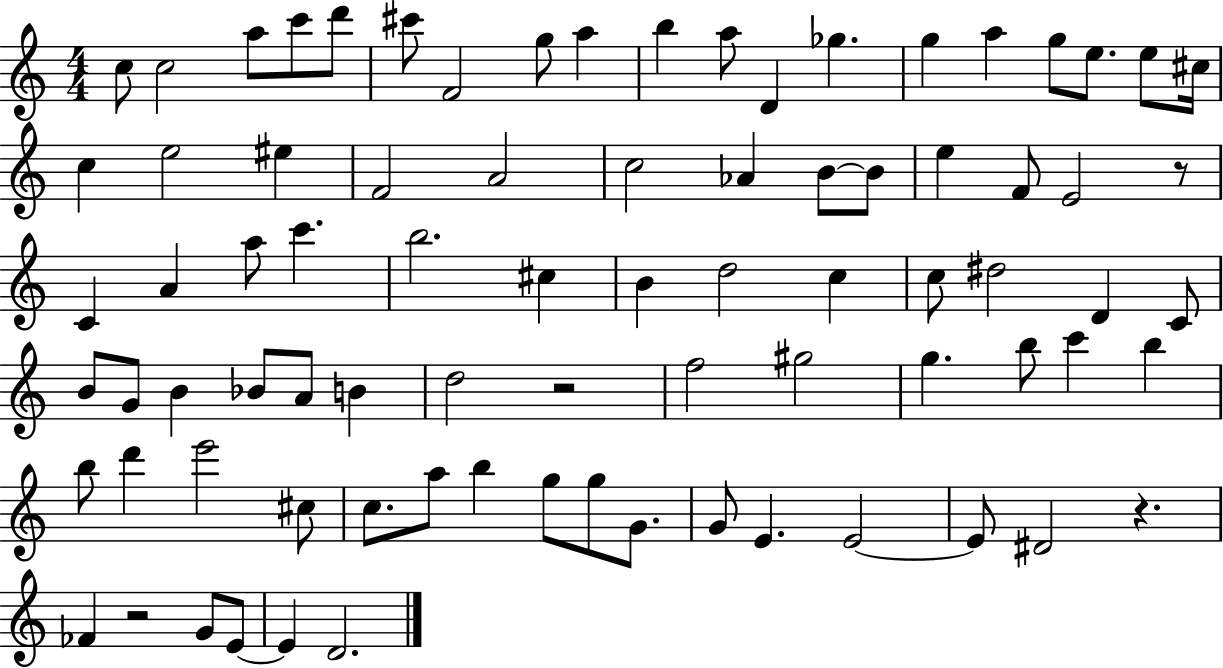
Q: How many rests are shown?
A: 4